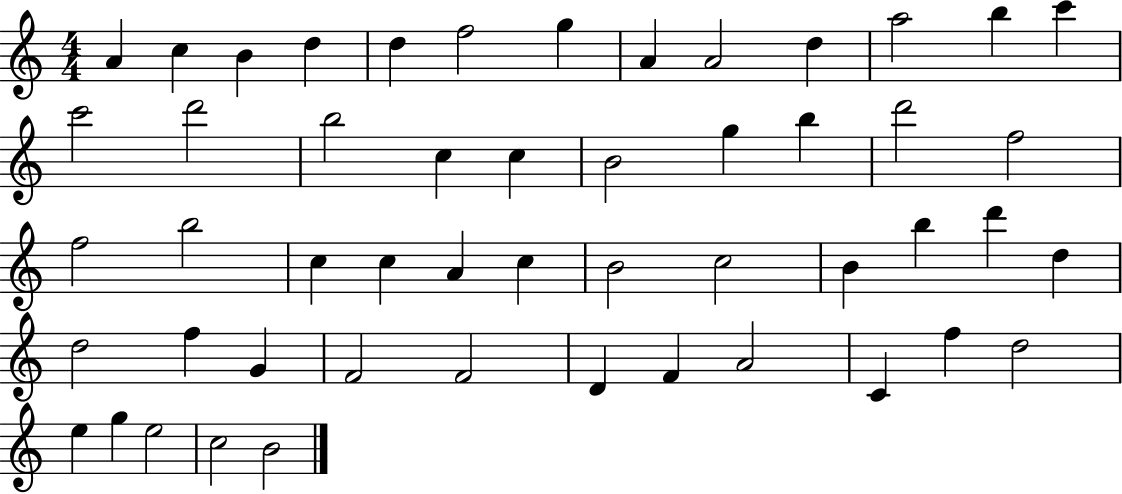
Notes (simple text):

A4/q C5/q B4/q D5/q D5/q F5/h G5/q A4/q A4/h D5/q A5/h B5/q C6/q C6/h D6/h B5/h C5/q C5/q B4/h G5/q B5/q D6/h F5/h F5/h B5/h C5/q C5/q A4/q C5/q B4/h C5/h B4/q B5/q D6/q D5/q D5/h F5/q G4/q F4/h F4/h D4/q F4/q A4/h C4/q F5/q D5/h E5/q G5/q E5/h C5/h B4/h